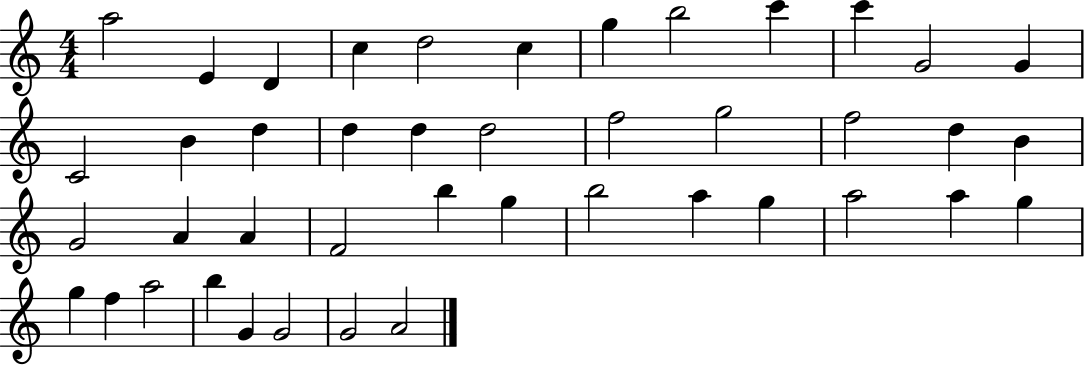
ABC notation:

X:1
T:
M:4/4
L:1/8
K:C
a4 E2 D2 | c2 d4 c2 | g2 b4 c'2 | c'2 G4 G2 |
C4 B2 d2 | d2 d2 d4 | f4 g4 | f4 d2 B2 |
G4 A2 A2 | F4 b2 g2 | b4 a2 g2 | a4 a2 g2 |
g2 f2 a4 | b2 G2 G4 | G4 A4 |]